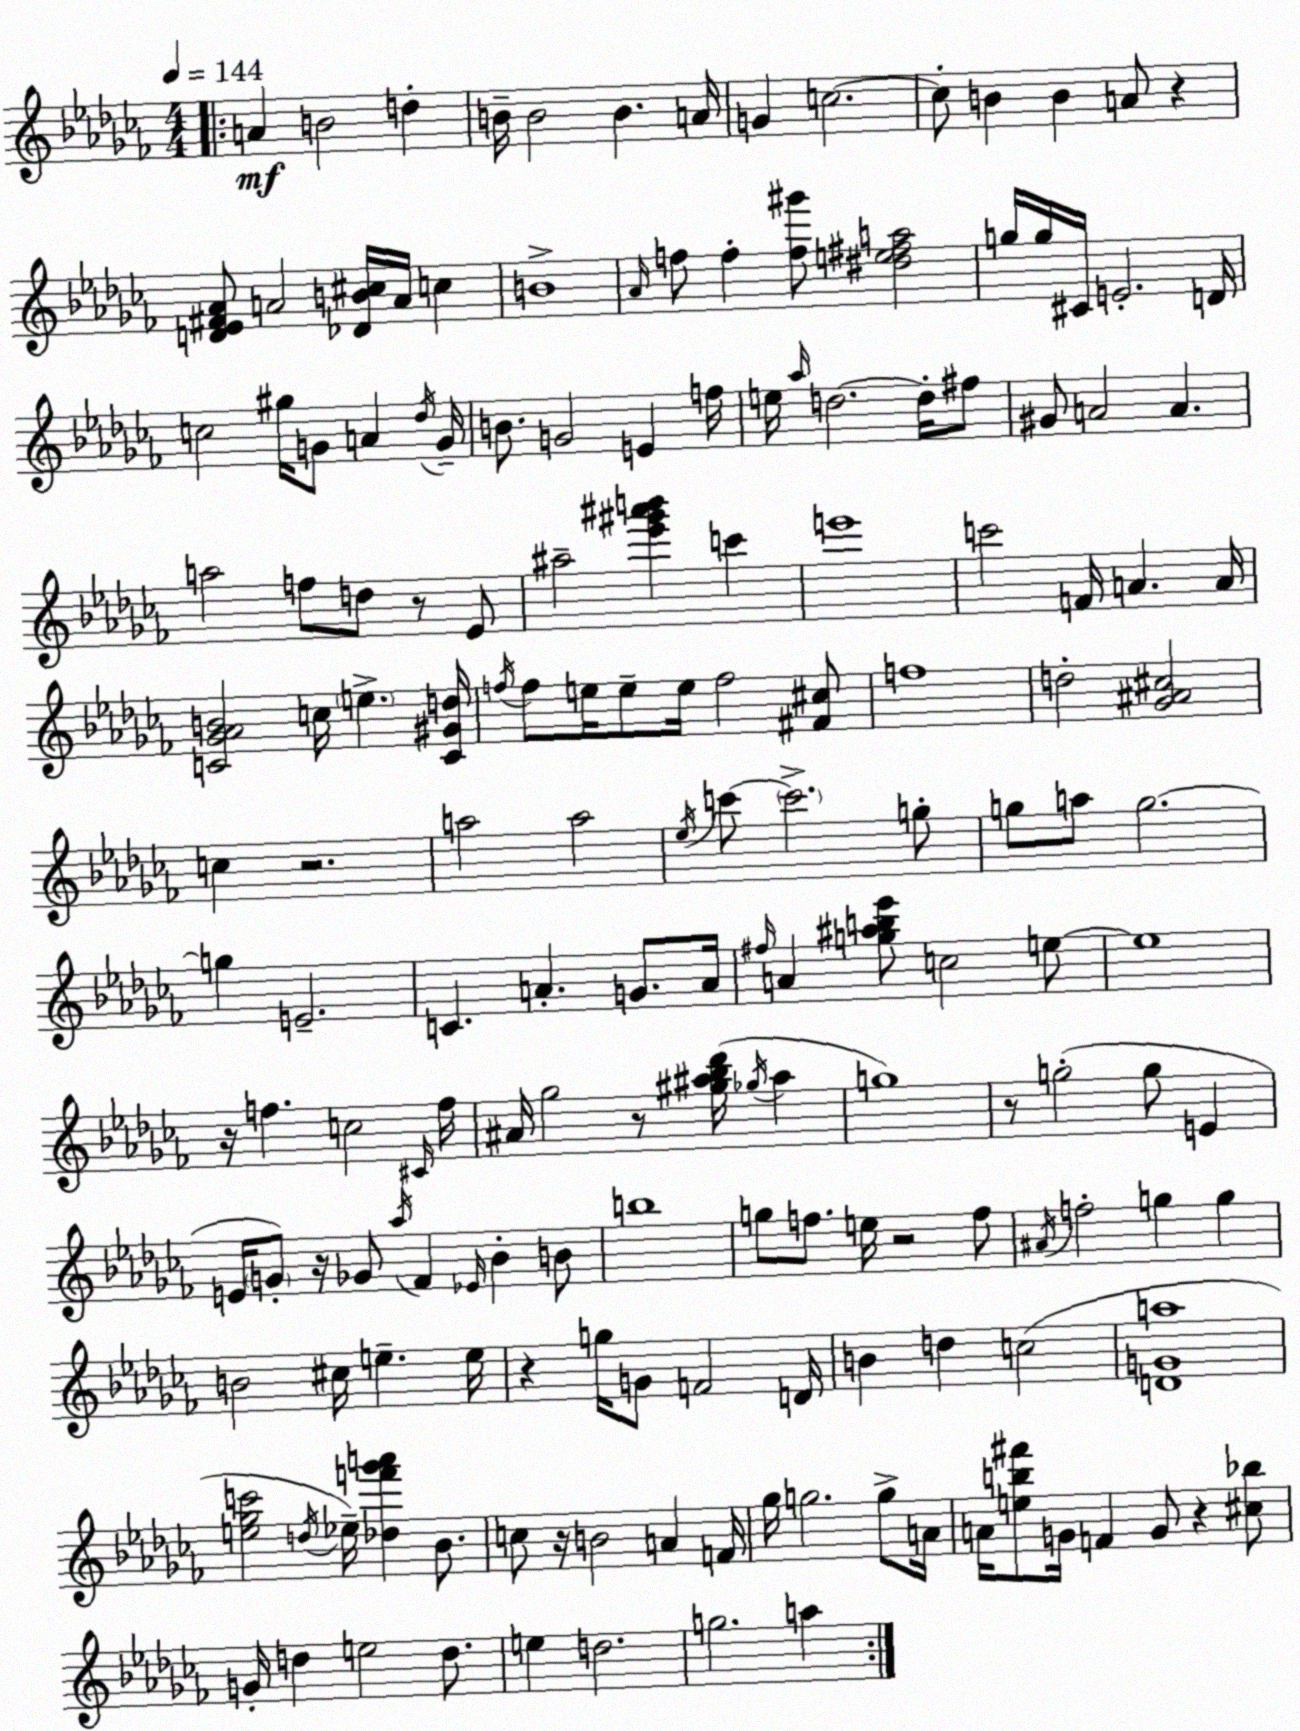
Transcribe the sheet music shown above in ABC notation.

X:1
T:
M:4/4
L:1/8
Q:1/4=144
K:Abm
|: !mf!=A2 =B4 .=d2 | !tenuto!=B/2 =B4 =B3 =A/2 | =G2 =c6- | .=c =B2 =B2 =A z2 |
[=DE^FA] =A4 [_D=B^c]/2 =A/2 =c2 | !accent!=B8 | {A/2} =f .=f2 [=f^g'] [^d=e^f=a]4 | =g/2 =g/2 ^C/2 .=E6 =D/2 |
=c4 ^g/2 =G =A2 {/d/2} !tenuto!=G/2 | =B3/2 =G4 =E2 =f/2 | =e/2 {a/2} =d6- .=d/2 ^f | ^G =A4 =A3 |
=a4 =f =d z E | !tenuto!^a4 [e'^g'^a'=b']2 =c'2 | =e'8 | =c'4 =F/2 =A3 =A/2 |
[=CGA=B]4 =c/2 !accent!=e3 [=C^G=d]/2 | {/=f/2} =f =e/2 !tenuto!=e =e/2 =f4 [^F^c] | =f8 | .=d4 [G^A^c]4 |
=c2 z6 | =a4 =a4 | {/e/2} =c'- !accent!=c'6 .=g | =g =a =g6- |
=g2 !tenuto!=E6 | =C3 .=A3 =G3/2 =A/2 | {^f/2} =A2 [=g^a=be'] =c4 =e- | =e8 |
z/2 =f3 =c4 {^C/2} =f/2 | ^A/2 g4 z ([^g^abd']/2 {/_g/2} ^a2 | =g8) | z (.=g4 =g =E2 |
=E/2 .=G) z/2 _G {/a/2} F2 {_E/2} .B2 =B | =b8 | =g =f3/2 =e/2 z4 =f | {/^A/2} .=f4 =g2 =g2 |
=B4 ^c/2 !tenuto!=e3 =e/2 | z2 =g/2 =G =F4 =D/2 | =B2 =d2 (=c4 | [=D=G=a]8 |
[=eg=c']4 {/=d/2} !tenuto!_e/2) [_d=f'g'=a']2 B3/2 | =c z/2 =B4 =A2 =F/2 | g/2 =g6 !accent!=g =A/2 | =A/2 [=e=b^f'] =G/2 =F2 =G z2 [^c_b] |
.=G/2 =d2 =e4 =d3/2 | =e2 =d6 | =g6 =a2 :|